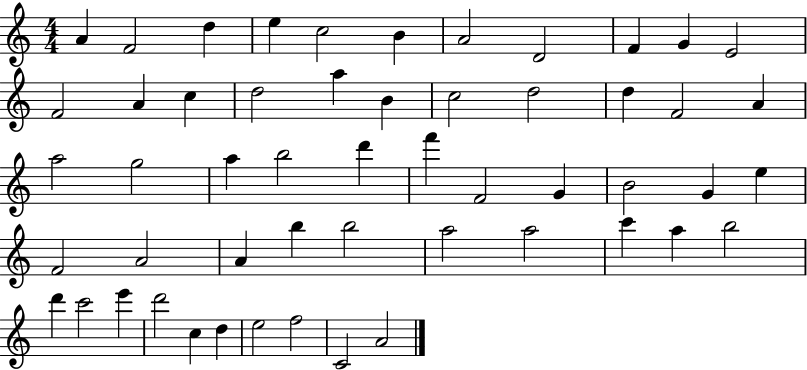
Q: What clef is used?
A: treble